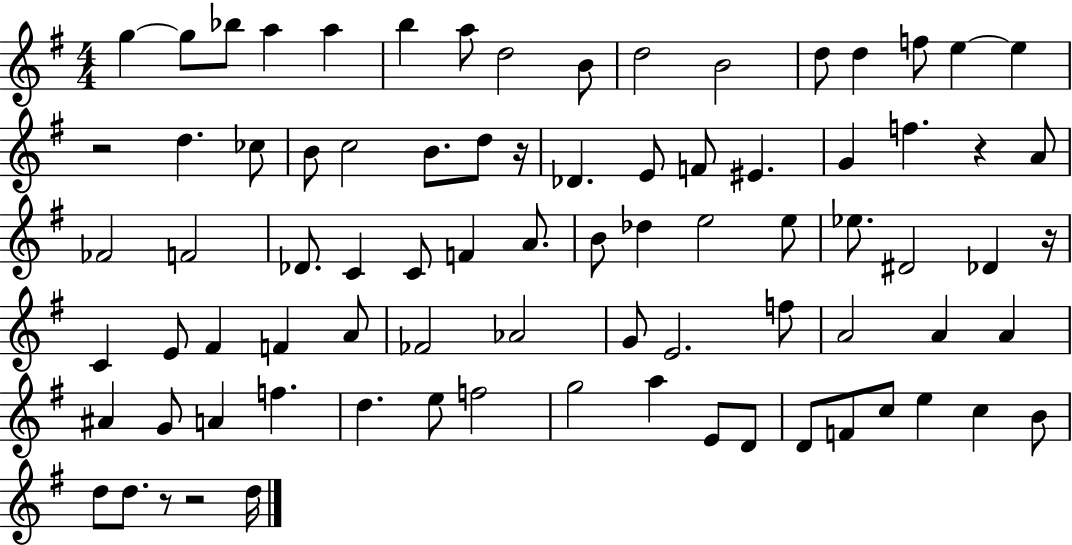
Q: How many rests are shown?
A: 6